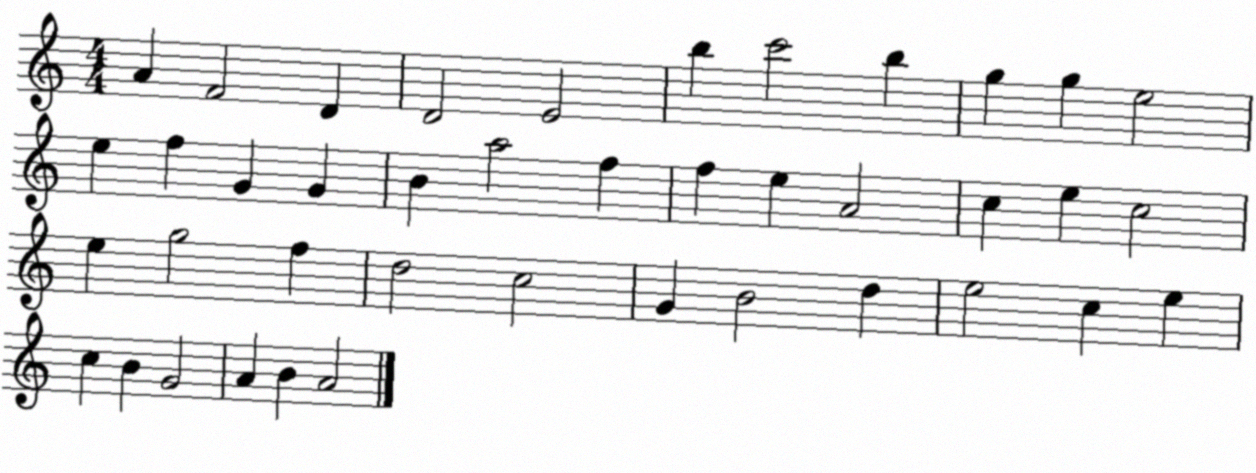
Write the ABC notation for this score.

X:1
T:
M:4/4
L:1/8
K:C
A2 F4 D2 | D4 E4 | b2 c'4 b2 | g2 g2 e4 |
e2 f2 G2 G2 | B2 a4 f2 | f2 e2 A4 | c2 e2 c4 |
e2 g4 f2 | d4 c4 | G2 B4 d2 | e4 c2 e2 |
c2 B2 G4 | A2 B2 A4 |]